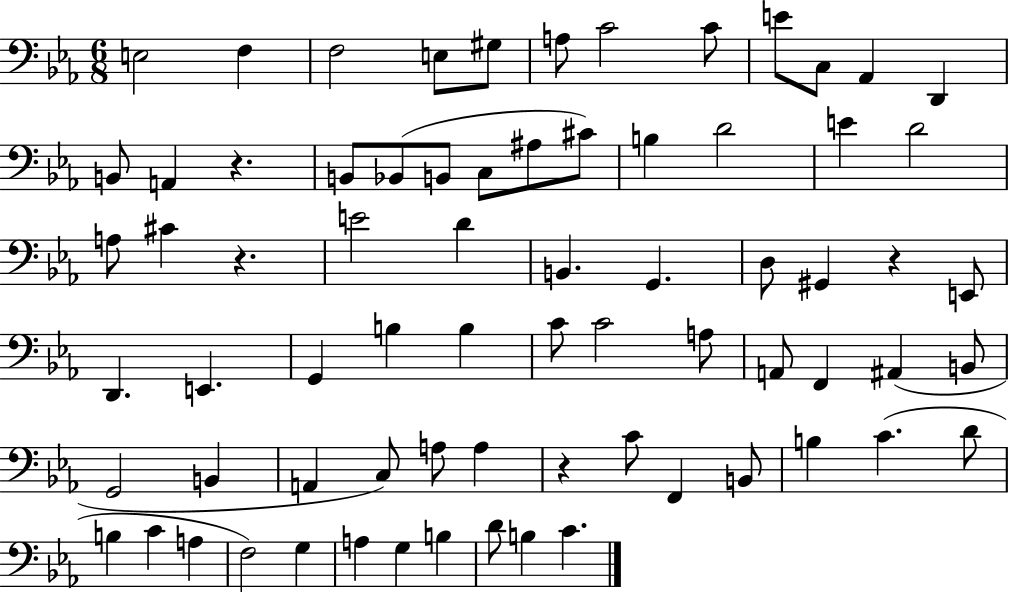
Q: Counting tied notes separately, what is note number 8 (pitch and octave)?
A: C4